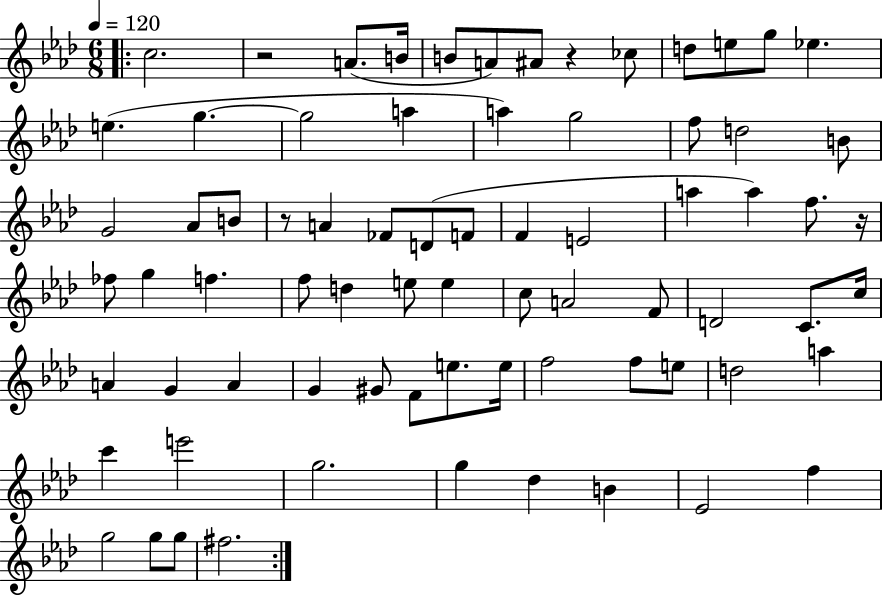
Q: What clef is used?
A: treble